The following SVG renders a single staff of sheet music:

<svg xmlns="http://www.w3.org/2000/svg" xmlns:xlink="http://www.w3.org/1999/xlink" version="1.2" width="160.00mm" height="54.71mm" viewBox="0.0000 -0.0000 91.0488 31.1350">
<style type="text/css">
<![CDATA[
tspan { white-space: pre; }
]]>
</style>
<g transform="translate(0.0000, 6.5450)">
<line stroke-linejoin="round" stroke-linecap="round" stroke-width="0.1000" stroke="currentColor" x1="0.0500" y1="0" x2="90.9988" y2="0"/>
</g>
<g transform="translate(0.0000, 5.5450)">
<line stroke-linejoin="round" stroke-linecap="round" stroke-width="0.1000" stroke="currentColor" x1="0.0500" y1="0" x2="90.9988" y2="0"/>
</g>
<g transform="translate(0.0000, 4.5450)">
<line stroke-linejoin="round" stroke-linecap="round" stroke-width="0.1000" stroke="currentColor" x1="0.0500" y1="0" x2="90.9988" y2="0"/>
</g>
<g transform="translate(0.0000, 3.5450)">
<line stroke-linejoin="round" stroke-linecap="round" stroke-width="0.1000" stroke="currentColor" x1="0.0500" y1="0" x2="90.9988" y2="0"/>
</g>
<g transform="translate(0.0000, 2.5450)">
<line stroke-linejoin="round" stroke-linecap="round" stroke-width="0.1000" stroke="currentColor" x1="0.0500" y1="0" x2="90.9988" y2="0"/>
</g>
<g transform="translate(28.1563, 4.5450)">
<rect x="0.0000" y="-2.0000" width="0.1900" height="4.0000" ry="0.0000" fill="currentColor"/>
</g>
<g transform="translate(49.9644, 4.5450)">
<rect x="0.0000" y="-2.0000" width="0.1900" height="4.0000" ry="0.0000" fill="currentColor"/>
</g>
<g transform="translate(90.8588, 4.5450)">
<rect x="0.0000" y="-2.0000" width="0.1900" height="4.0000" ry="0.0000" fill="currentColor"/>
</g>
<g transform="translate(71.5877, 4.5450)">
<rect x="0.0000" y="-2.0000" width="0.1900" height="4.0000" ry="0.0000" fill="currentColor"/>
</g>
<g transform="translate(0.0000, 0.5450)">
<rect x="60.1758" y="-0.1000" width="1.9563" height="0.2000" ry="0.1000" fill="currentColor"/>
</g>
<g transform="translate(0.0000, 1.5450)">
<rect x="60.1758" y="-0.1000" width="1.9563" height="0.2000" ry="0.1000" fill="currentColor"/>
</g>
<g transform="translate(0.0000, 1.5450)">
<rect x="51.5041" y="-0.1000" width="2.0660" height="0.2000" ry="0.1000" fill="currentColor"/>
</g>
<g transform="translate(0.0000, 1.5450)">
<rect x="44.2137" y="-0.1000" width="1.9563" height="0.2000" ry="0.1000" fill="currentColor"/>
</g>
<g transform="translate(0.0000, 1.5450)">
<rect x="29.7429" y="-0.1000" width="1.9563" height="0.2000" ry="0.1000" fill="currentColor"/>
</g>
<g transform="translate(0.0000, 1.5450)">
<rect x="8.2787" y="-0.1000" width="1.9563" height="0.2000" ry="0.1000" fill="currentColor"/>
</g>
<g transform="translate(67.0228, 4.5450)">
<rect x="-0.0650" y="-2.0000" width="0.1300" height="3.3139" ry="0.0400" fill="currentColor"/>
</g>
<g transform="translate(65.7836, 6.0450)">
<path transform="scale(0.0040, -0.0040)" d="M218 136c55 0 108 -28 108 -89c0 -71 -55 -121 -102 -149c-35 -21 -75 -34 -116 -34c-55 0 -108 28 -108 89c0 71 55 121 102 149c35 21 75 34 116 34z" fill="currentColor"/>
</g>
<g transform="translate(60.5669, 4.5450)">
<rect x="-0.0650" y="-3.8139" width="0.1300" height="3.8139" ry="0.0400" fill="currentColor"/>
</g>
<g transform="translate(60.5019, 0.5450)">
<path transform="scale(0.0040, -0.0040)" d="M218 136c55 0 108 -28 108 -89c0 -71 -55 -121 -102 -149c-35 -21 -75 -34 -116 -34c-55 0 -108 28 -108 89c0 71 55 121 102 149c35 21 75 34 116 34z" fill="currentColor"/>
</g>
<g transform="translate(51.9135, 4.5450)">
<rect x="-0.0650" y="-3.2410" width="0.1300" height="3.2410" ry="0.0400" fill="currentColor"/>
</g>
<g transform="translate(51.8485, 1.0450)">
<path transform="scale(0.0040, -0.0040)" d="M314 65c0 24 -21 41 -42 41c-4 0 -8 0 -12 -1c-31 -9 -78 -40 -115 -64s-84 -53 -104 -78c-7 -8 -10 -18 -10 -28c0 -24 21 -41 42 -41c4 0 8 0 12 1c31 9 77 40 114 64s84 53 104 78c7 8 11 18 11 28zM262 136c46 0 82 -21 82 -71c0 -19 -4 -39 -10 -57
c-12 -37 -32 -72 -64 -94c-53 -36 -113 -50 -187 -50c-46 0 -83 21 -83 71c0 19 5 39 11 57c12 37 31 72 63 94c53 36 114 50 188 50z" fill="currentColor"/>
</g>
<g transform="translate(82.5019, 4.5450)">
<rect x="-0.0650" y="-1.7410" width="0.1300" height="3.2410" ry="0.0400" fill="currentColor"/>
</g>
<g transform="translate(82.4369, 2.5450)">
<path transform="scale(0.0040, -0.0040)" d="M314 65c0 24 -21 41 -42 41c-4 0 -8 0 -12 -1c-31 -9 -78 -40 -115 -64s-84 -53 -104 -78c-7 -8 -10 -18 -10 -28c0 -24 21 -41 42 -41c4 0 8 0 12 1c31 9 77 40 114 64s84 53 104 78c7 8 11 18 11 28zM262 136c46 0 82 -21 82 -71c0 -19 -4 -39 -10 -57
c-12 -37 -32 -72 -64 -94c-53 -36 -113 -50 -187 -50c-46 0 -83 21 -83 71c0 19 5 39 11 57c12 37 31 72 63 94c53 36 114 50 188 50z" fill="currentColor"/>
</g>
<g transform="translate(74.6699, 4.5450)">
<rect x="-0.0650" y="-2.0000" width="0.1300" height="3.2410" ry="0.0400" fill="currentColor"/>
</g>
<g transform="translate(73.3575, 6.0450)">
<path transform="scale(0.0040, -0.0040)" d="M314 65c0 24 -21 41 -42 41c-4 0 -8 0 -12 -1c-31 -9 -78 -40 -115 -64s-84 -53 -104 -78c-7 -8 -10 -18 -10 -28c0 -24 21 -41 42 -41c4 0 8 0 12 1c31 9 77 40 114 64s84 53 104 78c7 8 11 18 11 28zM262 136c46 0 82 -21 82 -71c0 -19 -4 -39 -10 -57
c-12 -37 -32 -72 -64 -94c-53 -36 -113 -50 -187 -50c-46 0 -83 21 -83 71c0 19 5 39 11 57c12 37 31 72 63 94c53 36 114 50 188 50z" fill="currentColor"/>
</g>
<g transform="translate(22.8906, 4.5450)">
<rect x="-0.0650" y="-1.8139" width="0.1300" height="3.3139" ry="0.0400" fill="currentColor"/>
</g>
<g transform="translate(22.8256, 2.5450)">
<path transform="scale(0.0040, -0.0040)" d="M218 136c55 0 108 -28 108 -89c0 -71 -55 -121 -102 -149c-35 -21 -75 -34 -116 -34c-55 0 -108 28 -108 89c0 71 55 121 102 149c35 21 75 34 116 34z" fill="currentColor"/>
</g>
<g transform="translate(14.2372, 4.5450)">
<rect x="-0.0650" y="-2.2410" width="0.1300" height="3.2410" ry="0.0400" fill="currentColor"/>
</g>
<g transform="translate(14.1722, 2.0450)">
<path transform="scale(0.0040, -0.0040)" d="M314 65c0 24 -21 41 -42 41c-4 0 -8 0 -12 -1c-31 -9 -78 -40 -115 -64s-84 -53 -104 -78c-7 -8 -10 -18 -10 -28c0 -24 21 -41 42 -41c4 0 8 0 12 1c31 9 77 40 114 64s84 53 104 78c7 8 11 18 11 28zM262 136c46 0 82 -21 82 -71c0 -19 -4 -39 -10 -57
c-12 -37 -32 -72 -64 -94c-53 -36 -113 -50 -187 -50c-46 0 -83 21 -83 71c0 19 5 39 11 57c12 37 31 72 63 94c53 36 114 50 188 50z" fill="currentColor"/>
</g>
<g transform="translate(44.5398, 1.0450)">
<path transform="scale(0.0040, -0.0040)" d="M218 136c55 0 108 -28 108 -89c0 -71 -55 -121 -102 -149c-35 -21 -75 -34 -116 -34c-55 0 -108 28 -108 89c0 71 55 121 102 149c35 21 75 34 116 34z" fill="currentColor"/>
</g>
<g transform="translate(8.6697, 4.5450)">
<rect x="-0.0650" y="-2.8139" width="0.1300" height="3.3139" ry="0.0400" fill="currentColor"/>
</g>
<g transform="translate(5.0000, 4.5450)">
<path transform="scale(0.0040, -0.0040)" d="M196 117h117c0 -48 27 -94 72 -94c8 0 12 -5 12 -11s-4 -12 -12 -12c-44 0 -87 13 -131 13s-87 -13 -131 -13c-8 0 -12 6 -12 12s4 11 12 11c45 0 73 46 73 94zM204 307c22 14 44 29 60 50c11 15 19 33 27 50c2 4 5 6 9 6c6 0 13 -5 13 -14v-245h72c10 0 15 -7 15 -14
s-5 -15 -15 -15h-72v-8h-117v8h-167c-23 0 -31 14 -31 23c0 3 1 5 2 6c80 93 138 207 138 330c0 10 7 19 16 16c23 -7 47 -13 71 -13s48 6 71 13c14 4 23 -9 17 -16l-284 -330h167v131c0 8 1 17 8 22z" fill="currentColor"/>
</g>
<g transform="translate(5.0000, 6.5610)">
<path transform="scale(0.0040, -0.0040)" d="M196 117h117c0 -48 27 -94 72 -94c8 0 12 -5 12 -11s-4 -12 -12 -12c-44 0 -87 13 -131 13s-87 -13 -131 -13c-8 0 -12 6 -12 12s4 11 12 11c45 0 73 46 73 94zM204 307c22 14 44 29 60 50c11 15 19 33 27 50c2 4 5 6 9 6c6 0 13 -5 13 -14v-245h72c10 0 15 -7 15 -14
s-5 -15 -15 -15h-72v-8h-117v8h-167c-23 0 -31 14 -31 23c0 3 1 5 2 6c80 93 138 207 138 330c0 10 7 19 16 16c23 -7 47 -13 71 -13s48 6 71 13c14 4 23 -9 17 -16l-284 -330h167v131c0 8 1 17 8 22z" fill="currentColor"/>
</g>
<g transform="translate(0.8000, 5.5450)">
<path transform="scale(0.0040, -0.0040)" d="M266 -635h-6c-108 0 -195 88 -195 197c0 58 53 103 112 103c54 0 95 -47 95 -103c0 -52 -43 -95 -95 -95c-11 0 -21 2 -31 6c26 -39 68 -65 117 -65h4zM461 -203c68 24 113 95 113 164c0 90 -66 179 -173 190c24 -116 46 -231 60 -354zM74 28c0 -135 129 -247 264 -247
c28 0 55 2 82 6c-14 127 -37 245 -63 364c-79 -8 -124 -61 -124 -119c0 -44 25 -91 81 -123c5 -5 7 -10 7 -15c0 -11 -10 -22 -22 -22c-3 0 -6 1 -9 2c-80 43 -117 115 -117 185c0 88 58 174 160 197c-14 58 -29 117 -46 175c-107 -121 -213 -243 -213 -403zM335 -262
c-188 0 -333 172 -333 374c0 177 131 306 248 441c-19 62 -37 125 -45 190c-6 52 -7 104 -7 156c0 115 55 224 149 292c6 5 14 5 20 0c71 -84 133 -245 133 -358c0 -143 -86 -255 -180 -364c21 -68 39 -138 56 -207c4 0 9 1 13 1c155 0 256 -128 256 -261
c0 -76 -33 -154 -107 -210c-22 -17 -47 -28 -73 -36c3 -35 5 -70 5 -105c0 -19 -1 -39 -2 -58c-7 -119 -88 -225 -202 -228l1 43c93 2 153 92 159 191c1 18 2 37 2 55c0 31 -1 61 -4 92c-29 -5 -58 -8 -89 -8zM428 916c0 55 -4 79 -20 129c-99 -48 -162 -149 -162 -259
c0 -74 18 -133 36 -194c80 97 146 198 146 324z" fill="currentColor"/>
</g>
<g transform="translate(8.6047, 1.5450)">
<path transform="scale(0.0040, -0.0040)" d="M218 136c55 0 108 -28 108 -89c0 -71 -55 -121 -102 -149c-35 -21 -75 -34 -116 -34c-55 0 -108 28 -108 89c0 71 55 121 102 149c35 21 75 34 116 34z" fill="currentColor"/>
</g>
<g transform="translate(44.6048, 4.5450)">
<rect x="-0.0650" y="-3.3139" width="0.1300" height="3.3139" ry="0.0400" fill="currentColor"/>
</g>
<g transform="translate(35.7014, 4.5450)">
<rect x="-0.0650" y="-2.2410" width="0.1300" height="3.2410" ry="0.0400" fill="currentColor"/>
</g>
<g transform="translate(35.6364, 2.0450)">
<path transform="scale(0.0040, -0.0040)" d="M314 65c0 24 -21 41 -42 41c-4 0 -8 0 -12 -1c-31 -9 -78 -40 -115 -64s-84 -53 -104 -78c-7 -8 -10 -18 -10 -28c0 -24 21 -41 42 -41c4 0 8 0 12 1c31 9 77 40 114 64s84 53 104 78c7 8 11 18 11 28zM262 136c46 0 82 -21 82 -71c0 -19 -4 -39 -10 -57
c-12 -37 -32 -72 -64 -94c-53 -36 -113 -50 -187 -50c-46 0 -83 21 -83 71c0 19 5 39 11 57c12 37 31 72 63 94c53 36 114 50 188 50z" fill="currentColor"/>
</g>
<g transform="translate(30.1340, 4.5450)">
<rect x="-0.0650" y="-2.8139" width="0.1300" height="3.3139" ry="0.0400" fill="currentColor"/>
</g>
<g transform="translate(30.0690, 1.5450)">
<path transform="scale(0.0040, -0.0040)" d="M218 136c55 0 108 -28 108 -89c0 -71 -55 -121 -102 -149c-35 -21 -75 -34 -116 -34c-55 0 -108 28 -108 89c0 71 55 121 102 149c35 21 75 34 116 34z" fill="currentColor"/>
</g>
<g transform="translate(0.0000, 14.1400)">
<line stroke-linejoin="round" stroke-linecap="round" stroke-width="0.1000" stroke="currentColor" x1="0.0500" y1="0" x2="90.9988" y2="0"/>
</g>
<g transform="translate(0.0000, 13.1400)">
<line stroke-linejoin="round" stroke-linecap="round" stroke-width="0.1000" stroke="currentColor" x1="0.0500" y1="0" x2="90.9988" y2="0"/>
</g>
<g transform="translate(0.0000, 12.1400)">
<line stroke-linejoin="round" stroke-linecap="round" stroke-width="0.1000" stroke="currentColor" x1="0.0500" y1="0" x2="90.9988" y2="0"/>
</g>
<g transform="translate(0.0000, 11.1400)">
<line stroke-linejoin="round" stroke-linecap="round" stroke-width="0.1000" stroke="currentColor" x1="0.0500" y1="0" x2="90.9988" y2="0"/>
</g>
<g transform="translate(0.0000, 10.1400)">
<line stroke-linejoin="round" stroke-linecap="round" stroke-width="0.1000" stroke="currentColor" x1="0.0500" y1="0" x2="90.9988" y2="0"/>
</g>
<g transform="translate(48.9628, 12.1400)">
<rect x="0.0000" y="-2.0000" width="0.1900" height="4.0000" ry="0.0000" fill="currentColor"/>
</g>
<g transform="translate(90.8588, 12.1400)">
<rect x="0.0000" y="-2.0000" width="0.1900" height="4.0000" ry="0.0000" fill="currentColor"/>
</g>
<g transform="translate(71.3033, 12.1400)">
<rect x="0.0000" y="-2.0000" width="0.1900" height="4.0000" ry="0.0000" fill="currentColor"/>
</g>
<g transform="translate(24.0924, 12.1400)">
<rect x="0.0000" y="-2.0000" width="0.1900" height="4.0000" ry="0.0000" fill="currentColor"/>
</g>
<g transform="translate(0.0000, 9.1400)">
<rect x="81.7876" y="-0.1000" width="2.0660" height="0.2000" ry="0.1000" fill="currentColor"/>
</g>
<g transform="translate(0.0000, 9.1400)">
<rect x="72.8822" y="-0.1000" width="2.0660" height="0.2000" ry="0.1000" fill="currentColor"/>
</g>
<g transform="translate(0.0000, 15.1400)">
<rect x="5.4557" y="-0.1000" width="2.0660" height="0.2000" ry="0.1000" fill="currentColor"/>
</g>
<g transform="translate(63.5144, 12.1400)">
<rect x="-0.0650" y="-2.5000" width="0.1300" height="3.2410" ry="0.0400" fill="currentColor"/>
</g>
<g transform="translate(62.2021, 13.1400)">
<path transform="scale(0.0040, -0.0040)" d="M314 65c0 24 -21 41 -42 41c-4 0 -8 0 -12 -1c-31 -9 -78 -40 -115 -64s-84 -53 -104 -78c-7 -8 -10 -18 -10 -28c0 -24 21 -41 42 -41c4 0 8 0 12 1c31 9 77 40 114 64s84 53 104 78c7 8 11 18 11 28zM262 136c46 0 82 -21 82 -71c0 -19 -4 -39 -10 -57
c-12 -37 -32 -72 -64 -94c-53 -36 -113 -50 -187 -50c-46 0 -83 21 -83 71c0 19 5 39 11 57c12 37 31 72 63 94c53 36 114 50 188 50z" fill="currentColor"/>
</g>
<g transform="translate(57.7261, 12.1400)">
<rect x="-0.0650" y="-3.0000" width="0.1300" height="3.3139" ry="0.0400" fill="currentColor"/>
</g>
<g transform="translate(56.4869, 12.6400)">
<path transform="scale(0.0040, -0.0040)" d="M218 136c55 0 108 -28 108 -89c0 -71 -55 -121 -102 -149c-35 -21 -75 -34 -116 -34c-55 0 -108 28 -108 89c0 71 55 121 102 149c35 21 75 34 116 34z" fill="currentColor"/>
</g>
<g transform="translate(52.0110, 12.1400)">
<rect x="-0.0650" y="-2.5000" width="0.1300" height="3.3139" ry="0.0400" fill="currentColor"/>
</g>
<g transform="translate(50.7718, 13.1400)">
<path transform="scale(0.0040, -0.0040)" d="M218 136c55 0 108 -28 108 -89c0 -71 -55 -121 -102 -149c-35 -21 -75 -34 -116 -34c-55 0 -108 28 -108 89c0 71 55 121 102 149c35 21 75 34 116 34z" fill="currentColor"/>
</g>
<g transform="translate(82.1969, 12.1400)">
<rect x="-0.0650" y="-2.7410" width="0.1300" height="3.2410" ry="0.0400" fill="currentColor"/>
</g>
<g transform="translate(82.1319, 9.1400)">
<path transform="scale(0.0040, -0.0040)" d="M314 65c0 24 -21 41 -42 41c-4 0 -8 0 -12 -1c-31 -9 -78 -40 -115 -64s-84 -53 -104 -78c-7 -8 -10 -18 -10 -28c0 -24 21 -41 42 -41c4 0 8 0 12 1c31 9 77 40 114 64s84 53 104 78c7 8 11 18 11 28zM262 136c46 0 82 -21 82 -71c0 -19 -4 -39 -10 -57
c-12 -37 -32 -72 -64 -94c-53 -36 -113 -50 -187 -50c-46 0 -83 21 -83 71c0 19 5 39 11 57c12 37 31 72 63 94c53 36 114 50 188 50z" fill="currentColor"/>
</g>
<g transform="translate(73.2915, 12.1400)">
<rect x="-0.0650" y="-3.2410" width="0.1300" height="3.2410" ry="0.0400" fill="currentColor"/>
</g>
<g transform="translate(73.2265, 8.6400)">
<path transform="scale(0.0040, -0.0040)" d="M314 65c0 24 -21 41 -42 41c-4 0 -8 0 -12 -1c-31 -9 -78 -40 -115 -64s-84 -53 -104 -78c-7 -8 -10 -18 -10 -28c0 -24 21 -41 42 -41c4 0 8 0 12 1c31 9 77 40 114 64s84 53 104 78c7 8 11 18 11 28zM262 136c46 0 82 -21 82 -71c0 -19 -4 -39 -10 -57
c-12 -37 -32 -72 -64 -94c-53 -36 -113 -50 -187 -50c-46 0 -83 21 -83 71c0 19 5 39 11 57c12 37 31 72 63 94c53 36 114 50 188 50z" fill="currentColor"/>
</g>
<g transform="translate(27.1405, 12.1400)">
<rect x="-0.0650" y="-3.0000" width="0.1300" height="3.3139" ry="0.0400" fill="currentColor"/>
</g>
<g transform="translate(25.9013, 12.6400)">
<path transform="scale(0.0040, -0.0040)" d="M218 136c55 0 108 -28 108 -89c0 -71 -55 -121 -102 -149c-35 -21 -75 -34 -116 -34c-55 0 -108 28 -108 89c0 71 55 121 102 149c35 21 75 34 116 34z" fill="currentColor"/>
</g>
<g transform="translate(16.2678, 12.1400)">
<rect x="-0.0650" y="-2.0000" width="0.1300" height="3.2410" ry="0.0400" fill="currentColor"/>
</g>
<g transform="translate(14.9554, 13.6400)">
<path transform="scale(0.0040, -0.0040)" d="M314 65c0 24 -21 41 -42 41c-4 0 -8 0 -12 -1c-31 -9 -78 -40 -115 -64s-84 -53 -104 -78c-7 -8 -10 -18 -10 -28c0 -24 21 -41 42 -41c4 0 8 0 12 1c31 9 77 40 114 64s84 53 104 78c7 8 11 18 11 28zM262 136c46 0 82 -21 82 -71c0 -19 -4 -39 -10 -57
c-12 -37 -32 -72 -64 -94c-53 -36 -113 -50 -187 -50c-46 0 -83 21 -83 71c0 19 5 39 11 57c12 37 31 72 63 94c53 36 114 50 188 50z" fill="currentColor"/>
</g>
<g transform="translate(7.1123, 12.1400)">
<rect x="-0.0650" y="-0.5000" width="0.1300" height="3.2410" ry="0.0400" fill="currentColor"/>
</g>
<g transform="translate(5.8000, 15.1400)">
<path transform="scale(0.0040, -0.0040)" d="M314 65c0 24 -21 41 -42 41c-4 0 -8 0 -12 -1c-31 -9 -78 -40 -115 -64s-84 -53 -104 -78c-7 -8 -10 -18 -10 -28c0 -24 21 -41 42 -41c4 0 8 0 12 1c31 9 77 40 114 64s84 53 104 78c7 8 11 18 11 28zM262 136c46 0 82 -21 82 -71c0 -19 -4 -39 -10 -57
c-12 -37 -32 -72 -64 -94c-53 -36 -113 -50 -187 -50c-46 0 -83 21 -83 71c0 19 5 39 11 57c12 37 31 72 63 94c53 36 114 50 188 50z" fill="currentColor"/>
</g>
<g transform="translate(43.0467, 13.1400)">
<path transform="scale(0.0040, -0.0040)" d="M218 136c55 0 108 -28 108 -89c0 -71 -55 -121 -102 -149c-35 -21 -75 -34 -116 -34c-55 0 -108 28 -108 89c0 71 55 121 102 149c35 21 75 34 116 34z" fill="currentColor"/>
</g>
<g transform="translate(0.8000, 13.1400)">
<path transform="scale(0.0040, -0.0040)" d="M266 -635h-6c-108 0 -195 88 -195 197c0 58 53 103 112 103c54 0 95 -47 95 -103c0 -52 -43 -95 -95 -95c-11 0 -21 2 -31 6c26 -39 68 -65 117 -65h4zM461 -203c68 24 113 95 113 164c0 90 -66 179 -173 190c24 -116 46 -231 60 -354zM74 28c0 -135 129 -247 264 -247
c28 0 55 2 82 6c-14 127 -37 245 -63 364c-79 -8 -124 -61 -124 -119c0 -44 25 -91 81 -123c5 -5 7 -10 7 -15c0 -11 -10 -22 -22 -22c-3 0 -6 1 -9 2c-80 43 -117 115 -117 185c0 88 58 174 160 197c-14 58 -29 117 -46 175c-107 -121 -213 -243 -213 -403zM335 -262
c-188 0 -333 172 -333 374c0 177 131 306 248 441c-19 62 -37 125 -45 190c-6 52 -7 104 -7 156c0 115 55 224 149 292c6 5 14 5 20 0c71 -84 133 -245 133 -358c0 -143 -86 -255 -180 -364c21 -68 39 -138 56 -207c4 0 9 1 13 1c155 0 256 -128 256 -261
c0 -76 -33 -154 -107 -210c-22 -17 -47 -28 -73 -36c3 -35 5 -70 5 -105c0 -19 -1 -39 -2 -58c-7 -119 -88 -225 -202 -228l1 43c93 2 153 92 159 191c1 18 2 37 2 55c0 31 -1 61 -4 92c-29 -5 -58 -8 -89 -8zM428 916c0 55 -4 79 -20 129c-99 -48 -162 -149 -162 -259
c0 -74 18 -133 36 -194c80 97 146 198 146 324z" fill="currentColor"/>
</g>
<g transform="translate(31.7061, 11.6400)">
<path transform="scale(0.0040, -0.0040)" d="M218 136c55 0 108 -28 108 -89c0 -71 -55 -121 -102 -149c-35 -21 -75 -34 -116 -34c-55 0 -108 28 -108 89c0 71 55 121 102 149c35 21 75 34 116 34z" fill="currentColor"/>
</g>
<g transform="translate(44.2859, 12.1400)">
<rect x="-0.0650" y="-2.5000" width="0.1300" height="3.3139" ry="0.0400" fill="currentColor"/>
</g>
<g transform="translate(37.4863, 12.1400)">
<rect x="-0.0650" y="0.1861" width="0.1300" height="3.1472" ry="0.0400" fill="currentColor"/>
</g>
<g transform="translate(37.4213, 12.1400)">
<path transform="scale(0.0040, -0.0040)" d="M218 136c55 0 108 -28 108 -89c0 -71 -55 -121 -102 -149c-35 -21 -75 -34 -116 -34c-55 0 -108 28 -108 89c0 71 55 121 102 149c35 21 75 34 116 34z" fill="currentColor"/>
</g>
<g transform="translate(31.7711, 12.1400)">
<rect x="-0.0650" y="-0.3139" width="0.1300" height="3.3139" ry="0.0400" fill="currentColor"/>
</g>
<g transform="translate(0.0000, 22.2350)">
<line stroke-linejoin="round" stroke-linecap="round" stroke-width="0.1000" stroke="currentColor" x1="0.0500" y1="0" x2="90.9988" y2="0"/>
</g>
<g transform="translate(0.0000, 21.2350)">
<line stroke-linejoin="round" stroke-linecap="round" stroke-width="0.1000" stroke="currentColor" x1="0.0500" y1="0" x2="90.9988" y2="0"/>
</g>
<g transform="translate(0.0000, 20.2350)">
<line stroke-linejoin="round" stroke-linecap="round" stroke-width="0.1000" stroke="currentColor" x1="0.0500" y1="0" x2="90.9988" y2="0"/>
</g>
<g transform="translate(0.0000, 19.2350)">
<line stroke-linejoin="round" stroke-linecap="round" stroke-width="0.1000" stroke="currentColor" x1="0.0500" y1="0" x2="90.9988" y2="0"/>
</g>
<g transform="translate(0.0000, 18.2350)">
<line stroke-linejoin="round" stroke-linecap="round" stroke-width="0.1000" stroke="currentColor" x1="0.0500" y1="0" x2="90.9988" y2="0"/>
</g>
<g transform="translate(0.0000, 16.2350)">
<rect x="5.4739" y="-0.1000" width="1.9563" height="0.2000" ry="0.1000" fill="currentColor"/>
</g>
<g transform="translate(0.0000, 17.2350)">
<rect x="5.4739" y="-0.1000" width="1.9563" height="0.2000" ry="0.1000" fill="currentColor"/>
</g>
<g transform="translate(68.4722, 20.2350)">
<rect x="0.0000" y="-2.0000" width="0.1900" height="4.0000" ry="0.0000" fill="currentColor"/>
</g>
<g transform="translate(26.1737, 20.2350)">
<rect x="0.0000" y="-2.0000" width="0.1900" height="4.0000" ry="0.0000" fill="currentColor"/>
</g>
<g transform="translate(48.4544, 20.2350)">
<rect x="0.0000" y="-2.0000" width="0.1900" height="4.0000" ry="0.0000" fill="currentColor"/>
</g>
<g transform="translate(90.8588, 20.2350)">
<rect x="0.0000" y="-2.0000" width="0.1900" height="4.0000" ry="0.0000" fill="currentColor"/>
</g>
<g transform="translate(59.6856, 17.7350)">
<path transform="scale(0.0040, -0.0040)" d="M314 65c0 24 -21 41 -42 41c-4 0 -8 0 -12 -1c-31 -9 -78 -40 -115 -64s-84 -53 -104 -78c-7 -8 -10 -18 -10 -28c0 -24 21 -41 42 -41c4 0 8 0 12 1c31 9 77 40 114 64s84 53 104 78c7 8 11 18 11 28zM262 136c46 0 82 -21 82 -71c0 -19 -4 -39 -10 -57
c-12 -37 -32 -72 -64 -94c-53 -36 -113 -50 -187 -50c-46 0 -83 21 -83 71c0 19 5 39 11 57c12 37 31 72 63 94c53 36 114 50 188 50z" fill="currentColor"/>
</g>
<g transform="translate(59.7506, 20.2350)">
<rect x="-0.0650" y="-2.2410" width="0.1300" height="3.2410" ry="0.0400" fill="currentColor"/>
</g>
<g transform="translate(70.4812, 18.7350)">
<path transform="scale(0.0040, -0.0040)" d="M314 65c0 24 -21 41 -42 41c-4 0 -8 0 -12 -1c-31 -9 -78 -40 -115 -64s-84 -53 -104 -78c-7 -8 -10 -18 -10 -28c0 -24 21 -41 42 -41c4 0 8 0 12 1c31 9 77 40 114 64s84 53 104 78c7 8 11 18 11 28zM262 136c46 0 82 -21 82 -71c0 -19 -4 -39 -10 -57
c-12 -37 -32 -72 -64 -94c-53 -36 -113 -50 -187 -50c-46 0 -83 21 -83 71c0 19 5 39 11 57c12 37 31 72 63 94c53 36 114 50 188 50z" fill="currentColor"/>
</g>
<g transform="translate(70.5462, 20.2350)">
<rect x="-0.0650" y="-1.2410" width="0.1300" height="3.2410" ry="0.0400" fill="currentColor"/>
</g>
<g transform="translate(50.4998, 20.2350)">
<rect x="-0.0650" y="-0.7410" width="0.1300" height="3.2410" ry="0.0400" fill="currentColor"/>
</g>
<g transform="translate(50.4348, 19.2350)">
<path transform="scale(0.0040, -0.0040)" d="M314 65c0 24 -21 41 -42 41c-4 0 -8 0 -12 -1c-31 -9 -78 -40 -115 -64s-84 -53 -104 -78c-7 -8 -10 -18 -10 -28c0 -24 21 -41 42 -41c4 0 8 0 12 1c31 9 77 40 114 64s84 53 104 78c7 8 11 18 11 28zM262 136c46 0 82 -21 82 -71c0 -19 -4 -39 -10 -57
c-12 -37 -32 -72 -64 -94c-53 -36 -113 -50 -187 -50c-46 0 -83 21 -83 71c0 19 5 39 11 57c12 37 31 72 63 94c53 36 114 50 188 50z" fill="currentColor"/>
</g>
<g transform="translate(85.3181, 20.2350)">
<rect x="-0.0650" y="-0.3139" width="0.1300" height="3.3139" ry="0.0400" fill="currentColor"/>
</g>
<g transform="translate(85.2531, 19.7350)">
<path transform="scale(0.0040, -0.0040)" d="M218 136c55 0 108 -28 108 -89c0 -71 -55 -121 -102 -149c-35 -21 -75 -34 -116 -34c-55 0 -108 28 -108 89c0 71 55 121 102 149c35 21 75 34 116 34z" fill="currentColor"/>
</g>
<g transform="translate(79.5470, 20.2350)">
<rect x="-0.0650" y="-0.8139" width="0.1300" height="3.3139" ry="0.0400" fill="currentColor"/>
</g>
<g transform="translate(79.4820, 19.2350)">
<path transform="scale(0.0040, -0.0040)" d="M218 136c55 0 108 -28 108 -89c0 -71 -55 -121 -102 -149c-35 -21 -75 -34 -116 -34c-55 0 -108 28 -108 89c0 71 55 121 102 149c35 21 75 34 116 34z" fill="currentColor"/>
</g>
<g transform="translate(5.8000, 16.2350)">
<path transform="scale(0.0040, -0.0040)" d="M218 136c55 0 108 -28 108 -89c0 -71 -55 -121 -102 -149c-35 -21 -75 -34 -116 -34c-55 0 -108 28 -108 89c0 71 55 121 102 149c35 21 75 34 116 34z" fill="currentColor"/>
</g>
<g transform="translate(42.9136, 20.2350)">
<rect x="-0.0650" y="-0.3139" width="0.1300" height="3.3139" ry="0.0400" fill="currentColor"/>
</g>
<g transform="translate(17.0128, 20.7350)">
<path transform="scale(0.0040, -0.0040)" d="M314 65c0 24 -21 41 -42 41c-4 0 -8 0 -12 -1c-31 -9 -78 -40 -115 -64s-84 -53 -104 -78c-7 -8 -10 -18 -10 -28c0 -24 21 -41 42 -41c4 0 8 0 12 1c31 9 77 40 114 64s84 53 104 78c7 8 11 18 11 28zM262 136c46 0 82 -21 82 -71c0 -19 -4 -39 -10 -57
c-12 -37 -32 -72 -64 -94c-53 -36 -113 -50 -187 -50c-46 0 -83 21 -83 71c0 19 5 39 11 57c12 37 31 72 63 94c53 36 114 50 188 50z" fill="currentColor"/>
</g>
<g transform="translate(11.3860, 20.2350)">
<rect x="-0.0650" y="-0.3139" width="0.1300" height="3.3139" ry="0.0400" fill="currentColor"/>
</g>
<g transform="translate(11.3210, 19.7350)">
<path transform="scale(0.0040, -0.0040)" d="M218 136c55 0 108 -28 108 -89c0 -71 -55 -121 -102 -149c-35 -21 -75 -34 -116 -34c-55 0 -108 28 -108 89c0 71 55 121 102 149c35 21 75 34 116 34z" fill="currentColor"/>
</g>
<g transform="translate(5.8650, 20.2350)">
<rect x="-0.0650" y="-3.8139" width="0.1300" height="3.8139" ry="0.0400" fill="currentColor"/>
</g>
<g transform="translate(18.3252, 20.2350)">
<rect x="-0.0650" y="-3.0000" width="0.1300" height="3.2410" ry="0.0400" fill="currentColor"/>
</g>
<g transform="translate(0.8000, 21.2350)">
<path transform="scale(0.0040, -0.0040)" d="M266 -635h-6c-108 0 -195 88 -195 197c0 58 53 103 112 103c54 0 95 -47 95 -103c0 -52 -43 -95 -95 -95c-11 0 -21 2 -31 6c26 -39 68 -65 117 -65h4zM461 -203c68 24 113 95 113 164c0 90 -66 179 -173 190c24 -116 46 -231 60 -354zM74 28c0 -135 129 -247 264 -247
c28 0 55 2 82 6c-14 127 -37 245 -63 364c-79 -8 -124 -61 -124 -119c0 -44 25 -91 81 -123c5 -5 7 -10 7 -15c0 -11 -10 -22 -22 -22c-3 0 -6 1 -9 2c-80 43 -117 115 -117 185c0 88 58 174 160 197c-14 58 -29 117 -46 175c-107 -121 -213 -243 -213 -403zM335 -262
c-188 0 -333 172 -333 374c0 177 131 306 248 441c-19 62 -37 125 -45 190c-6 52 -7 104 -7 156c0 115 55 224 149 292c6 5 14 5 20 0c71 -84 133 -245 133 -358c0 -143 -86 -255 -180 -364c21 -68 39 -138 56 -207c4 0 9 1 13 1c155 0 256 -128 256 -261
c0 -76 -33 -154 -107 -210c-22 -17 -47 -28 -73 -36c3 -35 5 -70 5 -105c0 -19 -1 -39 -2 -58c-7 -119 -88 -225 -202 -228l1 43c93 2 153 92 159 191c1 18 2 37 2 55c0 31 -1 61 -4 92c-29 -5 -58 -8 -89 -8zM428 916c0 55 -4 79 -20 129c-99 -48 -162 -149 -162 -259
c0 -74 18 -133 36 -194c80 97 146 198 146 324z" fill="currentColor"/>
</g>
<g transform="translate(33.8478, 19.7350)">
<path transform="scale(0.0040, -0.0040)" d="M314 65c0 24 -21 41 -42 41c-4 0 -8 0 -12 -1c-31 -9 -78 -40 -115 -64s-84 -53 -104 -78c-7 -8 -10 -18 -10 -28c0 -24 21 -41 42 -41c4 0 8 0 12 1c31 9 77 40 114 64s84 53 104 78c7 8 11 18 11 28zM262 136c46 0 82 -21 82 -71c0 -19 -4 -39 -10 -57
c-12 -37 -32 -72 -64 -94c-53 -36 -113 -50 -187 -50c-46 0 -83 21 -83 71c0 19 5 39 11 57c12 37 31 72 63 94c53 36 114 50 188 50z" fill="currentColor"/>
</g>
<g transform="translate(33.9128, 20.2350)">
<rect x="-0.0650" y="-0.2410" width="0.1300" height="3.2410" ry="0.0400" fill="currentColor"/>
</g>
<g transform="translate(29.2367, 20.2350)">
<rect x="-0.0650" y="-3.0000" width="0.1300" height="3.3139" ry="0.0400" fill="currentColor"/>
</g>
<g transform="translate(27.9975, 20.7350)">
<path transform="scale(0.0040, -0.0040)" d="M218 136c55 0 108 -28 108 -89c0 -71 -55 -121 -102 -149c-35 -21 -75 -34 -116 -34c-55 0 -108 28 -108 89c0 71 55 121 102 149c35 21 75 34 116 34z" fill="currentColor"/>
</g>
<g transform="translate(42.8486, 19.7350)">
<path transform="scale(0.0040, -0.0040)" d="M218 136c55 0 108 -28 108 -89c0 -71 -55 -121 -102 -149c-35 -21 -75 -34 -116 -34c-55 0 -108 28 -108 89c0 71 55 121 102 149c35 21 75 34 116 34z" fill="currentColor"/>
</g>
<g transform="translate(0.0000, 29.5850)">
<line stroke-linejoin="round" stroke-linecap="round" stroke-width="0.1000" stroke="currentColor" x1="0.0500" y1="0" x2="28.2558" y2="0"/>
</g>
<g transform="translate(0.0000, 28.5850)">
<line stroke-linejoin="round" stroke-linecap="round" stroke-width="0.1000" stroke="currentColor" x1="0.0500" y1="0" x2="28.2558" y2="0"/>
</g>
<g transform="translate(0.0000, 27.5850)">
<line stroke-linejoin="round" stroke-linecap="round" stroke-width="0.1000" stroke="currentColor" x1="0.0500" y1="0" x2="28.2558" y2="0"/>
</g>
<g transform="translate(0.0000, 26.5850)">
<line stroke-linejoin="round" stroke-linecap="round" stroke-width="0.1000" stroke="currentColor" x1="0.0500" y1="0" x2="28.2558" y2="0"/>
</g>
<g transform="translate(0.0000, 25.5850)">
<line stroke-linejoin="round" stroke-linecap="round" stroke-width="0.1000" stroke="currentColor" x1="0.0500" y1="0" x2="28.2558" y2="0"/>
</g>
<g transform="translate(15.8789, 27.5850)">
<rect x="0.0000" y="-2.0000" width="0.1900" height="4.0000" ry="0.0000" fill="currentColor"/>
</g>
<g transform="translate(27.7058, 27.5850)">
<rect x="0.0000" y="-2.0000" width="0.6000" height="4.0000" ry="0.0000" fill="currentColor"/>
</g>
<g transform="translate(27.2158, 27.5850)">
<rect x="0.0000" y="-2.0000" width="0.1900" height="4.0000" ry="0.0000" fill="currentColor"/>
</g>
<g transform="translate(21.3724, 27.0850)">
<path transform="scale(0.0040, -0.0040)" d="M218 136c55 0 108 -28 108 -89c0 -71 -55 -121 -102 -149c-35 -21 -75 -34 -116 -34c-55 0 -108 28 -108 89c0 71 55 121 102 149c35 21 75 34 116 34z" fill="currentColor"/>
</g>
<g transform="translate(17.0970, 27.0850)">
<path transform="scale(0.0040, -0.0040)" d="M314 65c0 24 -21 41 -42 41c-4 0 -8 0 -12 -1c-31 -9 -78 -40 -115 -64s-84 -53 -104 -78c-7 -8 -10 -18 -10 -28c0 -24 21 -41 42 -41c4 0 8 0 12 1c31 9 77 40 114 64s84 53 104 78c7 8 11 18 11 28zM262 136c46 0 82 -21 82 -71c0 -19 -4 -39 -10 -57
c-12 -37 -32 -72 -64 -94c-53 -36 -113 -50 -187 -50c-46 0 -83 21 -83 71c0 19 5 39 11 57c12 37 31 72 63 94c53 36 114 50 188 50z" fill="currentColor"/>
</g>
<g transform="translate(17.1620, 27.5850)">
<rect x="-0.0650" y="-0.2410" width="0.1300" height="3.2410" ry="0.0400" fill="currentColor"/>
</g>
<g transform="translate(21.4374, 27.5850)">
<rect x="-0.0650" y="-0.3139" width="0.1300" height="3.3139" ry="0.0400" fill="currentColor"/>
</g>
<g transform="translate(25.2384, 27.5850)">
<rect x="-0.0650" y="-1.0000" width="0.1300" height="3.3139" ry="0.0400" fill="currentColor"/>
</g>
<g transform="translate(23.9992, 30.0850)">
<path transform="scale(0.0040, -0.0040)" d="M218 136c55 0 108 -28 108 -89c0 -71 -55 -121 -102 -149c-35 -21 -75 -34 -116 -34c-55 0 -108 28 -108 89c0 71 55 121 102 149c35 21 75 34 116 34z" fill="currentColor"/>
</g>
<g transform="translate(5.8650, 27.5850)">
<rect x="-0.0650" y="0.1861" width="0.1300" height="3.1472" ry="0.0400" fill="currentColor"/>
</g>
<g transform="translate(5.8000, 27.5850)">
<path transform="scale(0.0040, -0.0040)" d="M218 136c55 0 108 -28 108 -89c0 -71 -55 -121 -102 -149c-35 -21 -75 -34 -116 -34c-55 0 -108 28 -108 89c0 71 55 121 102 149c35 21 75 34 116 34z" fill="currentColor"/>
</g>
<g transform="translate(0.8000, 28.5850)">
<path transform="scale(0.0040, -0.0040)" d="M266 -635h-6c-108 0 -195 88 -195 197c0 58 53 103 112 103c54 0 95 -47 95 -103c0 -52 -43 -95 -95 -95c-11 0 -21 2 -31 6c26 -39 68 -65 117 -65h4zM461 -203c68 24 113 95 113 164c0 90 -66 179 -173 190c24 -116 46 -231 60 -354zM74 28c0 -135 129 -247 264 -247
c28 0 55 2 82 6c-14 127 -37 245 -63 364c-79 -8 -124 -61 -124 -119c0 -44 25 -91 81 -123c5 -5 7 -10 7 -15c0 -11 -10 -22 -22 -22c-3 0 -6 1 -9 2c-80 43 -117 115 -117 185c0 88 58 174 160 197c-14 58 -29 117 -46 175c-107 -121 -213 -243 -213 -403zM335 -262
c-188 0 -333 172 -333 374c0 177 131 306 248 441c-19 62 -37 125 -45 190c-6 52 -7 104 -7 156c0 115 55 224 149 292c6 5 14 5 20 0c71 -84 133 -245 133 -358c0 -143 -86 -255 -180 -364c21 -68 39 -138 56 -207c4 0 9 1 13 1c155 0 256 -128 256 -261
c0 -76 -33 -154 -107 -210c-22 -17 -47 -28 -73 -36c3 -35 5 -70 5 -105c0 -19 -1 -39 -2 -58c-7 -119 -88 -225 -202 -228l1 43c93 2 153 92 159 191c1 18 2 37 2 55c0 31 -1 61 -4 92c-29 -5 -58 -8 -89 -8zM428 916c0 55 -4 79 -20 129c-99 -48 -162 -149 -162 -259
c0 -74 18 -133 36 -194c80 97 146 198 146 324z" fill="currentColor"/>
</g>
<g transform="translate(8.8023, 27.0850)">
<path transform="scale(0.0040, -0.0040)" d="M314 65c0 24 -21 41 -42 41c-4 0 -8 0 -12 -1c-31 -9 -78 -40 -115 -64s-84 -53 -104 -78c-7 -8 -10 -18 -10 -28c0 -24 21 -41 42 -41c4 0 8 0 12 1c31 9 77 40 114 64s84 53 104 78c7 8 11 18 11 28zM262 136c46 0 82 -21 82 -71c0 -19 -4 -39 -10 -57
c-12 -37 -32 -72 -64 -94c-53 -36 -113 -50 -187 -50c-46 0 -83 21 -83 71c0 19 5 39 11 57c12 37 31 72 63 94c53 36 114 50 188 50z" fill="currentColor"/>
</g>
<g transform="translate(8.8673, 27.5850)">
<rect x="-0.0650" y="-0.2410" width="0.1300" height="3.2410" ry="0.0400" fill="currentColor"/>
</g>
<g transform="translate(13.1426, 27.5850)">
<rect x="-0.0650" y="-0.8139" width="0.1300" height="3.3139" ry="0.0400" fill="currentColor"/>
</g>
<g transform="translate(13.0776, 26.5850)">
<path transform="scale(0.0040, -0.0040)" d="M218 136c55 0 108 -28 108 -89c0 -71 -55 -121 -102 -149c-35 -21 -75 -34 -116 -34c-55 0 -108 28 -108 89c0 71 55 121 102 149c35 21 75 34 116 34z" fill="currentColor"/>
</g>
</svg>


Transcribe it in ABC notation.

X:1
T:
M:4/4
L:1/8
K:C
a2 g4 f2 | a2 g4 b2 | b4 c'2 F2 | F4 f4 |
C4 F4 | A2 c2 B2 G2 | G2 A2 G4 | b4 a4 |
c'2 c2 A4 | A2 c4 c2 | d4 g4 | e4 d2 c2 |
B2 c4 d2 | c4 c2 D2 |]